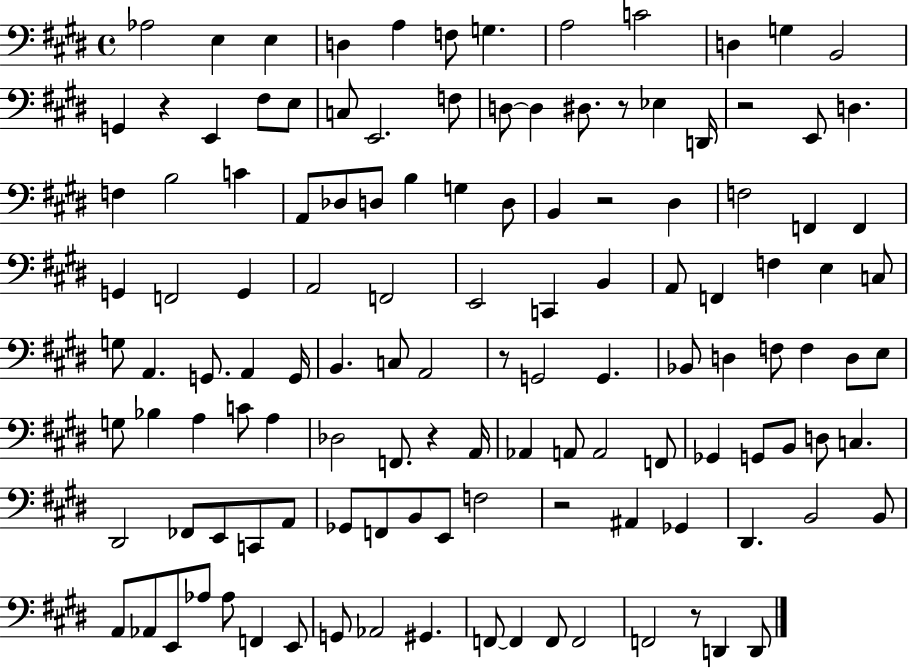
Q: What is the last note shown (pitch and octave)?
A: D2